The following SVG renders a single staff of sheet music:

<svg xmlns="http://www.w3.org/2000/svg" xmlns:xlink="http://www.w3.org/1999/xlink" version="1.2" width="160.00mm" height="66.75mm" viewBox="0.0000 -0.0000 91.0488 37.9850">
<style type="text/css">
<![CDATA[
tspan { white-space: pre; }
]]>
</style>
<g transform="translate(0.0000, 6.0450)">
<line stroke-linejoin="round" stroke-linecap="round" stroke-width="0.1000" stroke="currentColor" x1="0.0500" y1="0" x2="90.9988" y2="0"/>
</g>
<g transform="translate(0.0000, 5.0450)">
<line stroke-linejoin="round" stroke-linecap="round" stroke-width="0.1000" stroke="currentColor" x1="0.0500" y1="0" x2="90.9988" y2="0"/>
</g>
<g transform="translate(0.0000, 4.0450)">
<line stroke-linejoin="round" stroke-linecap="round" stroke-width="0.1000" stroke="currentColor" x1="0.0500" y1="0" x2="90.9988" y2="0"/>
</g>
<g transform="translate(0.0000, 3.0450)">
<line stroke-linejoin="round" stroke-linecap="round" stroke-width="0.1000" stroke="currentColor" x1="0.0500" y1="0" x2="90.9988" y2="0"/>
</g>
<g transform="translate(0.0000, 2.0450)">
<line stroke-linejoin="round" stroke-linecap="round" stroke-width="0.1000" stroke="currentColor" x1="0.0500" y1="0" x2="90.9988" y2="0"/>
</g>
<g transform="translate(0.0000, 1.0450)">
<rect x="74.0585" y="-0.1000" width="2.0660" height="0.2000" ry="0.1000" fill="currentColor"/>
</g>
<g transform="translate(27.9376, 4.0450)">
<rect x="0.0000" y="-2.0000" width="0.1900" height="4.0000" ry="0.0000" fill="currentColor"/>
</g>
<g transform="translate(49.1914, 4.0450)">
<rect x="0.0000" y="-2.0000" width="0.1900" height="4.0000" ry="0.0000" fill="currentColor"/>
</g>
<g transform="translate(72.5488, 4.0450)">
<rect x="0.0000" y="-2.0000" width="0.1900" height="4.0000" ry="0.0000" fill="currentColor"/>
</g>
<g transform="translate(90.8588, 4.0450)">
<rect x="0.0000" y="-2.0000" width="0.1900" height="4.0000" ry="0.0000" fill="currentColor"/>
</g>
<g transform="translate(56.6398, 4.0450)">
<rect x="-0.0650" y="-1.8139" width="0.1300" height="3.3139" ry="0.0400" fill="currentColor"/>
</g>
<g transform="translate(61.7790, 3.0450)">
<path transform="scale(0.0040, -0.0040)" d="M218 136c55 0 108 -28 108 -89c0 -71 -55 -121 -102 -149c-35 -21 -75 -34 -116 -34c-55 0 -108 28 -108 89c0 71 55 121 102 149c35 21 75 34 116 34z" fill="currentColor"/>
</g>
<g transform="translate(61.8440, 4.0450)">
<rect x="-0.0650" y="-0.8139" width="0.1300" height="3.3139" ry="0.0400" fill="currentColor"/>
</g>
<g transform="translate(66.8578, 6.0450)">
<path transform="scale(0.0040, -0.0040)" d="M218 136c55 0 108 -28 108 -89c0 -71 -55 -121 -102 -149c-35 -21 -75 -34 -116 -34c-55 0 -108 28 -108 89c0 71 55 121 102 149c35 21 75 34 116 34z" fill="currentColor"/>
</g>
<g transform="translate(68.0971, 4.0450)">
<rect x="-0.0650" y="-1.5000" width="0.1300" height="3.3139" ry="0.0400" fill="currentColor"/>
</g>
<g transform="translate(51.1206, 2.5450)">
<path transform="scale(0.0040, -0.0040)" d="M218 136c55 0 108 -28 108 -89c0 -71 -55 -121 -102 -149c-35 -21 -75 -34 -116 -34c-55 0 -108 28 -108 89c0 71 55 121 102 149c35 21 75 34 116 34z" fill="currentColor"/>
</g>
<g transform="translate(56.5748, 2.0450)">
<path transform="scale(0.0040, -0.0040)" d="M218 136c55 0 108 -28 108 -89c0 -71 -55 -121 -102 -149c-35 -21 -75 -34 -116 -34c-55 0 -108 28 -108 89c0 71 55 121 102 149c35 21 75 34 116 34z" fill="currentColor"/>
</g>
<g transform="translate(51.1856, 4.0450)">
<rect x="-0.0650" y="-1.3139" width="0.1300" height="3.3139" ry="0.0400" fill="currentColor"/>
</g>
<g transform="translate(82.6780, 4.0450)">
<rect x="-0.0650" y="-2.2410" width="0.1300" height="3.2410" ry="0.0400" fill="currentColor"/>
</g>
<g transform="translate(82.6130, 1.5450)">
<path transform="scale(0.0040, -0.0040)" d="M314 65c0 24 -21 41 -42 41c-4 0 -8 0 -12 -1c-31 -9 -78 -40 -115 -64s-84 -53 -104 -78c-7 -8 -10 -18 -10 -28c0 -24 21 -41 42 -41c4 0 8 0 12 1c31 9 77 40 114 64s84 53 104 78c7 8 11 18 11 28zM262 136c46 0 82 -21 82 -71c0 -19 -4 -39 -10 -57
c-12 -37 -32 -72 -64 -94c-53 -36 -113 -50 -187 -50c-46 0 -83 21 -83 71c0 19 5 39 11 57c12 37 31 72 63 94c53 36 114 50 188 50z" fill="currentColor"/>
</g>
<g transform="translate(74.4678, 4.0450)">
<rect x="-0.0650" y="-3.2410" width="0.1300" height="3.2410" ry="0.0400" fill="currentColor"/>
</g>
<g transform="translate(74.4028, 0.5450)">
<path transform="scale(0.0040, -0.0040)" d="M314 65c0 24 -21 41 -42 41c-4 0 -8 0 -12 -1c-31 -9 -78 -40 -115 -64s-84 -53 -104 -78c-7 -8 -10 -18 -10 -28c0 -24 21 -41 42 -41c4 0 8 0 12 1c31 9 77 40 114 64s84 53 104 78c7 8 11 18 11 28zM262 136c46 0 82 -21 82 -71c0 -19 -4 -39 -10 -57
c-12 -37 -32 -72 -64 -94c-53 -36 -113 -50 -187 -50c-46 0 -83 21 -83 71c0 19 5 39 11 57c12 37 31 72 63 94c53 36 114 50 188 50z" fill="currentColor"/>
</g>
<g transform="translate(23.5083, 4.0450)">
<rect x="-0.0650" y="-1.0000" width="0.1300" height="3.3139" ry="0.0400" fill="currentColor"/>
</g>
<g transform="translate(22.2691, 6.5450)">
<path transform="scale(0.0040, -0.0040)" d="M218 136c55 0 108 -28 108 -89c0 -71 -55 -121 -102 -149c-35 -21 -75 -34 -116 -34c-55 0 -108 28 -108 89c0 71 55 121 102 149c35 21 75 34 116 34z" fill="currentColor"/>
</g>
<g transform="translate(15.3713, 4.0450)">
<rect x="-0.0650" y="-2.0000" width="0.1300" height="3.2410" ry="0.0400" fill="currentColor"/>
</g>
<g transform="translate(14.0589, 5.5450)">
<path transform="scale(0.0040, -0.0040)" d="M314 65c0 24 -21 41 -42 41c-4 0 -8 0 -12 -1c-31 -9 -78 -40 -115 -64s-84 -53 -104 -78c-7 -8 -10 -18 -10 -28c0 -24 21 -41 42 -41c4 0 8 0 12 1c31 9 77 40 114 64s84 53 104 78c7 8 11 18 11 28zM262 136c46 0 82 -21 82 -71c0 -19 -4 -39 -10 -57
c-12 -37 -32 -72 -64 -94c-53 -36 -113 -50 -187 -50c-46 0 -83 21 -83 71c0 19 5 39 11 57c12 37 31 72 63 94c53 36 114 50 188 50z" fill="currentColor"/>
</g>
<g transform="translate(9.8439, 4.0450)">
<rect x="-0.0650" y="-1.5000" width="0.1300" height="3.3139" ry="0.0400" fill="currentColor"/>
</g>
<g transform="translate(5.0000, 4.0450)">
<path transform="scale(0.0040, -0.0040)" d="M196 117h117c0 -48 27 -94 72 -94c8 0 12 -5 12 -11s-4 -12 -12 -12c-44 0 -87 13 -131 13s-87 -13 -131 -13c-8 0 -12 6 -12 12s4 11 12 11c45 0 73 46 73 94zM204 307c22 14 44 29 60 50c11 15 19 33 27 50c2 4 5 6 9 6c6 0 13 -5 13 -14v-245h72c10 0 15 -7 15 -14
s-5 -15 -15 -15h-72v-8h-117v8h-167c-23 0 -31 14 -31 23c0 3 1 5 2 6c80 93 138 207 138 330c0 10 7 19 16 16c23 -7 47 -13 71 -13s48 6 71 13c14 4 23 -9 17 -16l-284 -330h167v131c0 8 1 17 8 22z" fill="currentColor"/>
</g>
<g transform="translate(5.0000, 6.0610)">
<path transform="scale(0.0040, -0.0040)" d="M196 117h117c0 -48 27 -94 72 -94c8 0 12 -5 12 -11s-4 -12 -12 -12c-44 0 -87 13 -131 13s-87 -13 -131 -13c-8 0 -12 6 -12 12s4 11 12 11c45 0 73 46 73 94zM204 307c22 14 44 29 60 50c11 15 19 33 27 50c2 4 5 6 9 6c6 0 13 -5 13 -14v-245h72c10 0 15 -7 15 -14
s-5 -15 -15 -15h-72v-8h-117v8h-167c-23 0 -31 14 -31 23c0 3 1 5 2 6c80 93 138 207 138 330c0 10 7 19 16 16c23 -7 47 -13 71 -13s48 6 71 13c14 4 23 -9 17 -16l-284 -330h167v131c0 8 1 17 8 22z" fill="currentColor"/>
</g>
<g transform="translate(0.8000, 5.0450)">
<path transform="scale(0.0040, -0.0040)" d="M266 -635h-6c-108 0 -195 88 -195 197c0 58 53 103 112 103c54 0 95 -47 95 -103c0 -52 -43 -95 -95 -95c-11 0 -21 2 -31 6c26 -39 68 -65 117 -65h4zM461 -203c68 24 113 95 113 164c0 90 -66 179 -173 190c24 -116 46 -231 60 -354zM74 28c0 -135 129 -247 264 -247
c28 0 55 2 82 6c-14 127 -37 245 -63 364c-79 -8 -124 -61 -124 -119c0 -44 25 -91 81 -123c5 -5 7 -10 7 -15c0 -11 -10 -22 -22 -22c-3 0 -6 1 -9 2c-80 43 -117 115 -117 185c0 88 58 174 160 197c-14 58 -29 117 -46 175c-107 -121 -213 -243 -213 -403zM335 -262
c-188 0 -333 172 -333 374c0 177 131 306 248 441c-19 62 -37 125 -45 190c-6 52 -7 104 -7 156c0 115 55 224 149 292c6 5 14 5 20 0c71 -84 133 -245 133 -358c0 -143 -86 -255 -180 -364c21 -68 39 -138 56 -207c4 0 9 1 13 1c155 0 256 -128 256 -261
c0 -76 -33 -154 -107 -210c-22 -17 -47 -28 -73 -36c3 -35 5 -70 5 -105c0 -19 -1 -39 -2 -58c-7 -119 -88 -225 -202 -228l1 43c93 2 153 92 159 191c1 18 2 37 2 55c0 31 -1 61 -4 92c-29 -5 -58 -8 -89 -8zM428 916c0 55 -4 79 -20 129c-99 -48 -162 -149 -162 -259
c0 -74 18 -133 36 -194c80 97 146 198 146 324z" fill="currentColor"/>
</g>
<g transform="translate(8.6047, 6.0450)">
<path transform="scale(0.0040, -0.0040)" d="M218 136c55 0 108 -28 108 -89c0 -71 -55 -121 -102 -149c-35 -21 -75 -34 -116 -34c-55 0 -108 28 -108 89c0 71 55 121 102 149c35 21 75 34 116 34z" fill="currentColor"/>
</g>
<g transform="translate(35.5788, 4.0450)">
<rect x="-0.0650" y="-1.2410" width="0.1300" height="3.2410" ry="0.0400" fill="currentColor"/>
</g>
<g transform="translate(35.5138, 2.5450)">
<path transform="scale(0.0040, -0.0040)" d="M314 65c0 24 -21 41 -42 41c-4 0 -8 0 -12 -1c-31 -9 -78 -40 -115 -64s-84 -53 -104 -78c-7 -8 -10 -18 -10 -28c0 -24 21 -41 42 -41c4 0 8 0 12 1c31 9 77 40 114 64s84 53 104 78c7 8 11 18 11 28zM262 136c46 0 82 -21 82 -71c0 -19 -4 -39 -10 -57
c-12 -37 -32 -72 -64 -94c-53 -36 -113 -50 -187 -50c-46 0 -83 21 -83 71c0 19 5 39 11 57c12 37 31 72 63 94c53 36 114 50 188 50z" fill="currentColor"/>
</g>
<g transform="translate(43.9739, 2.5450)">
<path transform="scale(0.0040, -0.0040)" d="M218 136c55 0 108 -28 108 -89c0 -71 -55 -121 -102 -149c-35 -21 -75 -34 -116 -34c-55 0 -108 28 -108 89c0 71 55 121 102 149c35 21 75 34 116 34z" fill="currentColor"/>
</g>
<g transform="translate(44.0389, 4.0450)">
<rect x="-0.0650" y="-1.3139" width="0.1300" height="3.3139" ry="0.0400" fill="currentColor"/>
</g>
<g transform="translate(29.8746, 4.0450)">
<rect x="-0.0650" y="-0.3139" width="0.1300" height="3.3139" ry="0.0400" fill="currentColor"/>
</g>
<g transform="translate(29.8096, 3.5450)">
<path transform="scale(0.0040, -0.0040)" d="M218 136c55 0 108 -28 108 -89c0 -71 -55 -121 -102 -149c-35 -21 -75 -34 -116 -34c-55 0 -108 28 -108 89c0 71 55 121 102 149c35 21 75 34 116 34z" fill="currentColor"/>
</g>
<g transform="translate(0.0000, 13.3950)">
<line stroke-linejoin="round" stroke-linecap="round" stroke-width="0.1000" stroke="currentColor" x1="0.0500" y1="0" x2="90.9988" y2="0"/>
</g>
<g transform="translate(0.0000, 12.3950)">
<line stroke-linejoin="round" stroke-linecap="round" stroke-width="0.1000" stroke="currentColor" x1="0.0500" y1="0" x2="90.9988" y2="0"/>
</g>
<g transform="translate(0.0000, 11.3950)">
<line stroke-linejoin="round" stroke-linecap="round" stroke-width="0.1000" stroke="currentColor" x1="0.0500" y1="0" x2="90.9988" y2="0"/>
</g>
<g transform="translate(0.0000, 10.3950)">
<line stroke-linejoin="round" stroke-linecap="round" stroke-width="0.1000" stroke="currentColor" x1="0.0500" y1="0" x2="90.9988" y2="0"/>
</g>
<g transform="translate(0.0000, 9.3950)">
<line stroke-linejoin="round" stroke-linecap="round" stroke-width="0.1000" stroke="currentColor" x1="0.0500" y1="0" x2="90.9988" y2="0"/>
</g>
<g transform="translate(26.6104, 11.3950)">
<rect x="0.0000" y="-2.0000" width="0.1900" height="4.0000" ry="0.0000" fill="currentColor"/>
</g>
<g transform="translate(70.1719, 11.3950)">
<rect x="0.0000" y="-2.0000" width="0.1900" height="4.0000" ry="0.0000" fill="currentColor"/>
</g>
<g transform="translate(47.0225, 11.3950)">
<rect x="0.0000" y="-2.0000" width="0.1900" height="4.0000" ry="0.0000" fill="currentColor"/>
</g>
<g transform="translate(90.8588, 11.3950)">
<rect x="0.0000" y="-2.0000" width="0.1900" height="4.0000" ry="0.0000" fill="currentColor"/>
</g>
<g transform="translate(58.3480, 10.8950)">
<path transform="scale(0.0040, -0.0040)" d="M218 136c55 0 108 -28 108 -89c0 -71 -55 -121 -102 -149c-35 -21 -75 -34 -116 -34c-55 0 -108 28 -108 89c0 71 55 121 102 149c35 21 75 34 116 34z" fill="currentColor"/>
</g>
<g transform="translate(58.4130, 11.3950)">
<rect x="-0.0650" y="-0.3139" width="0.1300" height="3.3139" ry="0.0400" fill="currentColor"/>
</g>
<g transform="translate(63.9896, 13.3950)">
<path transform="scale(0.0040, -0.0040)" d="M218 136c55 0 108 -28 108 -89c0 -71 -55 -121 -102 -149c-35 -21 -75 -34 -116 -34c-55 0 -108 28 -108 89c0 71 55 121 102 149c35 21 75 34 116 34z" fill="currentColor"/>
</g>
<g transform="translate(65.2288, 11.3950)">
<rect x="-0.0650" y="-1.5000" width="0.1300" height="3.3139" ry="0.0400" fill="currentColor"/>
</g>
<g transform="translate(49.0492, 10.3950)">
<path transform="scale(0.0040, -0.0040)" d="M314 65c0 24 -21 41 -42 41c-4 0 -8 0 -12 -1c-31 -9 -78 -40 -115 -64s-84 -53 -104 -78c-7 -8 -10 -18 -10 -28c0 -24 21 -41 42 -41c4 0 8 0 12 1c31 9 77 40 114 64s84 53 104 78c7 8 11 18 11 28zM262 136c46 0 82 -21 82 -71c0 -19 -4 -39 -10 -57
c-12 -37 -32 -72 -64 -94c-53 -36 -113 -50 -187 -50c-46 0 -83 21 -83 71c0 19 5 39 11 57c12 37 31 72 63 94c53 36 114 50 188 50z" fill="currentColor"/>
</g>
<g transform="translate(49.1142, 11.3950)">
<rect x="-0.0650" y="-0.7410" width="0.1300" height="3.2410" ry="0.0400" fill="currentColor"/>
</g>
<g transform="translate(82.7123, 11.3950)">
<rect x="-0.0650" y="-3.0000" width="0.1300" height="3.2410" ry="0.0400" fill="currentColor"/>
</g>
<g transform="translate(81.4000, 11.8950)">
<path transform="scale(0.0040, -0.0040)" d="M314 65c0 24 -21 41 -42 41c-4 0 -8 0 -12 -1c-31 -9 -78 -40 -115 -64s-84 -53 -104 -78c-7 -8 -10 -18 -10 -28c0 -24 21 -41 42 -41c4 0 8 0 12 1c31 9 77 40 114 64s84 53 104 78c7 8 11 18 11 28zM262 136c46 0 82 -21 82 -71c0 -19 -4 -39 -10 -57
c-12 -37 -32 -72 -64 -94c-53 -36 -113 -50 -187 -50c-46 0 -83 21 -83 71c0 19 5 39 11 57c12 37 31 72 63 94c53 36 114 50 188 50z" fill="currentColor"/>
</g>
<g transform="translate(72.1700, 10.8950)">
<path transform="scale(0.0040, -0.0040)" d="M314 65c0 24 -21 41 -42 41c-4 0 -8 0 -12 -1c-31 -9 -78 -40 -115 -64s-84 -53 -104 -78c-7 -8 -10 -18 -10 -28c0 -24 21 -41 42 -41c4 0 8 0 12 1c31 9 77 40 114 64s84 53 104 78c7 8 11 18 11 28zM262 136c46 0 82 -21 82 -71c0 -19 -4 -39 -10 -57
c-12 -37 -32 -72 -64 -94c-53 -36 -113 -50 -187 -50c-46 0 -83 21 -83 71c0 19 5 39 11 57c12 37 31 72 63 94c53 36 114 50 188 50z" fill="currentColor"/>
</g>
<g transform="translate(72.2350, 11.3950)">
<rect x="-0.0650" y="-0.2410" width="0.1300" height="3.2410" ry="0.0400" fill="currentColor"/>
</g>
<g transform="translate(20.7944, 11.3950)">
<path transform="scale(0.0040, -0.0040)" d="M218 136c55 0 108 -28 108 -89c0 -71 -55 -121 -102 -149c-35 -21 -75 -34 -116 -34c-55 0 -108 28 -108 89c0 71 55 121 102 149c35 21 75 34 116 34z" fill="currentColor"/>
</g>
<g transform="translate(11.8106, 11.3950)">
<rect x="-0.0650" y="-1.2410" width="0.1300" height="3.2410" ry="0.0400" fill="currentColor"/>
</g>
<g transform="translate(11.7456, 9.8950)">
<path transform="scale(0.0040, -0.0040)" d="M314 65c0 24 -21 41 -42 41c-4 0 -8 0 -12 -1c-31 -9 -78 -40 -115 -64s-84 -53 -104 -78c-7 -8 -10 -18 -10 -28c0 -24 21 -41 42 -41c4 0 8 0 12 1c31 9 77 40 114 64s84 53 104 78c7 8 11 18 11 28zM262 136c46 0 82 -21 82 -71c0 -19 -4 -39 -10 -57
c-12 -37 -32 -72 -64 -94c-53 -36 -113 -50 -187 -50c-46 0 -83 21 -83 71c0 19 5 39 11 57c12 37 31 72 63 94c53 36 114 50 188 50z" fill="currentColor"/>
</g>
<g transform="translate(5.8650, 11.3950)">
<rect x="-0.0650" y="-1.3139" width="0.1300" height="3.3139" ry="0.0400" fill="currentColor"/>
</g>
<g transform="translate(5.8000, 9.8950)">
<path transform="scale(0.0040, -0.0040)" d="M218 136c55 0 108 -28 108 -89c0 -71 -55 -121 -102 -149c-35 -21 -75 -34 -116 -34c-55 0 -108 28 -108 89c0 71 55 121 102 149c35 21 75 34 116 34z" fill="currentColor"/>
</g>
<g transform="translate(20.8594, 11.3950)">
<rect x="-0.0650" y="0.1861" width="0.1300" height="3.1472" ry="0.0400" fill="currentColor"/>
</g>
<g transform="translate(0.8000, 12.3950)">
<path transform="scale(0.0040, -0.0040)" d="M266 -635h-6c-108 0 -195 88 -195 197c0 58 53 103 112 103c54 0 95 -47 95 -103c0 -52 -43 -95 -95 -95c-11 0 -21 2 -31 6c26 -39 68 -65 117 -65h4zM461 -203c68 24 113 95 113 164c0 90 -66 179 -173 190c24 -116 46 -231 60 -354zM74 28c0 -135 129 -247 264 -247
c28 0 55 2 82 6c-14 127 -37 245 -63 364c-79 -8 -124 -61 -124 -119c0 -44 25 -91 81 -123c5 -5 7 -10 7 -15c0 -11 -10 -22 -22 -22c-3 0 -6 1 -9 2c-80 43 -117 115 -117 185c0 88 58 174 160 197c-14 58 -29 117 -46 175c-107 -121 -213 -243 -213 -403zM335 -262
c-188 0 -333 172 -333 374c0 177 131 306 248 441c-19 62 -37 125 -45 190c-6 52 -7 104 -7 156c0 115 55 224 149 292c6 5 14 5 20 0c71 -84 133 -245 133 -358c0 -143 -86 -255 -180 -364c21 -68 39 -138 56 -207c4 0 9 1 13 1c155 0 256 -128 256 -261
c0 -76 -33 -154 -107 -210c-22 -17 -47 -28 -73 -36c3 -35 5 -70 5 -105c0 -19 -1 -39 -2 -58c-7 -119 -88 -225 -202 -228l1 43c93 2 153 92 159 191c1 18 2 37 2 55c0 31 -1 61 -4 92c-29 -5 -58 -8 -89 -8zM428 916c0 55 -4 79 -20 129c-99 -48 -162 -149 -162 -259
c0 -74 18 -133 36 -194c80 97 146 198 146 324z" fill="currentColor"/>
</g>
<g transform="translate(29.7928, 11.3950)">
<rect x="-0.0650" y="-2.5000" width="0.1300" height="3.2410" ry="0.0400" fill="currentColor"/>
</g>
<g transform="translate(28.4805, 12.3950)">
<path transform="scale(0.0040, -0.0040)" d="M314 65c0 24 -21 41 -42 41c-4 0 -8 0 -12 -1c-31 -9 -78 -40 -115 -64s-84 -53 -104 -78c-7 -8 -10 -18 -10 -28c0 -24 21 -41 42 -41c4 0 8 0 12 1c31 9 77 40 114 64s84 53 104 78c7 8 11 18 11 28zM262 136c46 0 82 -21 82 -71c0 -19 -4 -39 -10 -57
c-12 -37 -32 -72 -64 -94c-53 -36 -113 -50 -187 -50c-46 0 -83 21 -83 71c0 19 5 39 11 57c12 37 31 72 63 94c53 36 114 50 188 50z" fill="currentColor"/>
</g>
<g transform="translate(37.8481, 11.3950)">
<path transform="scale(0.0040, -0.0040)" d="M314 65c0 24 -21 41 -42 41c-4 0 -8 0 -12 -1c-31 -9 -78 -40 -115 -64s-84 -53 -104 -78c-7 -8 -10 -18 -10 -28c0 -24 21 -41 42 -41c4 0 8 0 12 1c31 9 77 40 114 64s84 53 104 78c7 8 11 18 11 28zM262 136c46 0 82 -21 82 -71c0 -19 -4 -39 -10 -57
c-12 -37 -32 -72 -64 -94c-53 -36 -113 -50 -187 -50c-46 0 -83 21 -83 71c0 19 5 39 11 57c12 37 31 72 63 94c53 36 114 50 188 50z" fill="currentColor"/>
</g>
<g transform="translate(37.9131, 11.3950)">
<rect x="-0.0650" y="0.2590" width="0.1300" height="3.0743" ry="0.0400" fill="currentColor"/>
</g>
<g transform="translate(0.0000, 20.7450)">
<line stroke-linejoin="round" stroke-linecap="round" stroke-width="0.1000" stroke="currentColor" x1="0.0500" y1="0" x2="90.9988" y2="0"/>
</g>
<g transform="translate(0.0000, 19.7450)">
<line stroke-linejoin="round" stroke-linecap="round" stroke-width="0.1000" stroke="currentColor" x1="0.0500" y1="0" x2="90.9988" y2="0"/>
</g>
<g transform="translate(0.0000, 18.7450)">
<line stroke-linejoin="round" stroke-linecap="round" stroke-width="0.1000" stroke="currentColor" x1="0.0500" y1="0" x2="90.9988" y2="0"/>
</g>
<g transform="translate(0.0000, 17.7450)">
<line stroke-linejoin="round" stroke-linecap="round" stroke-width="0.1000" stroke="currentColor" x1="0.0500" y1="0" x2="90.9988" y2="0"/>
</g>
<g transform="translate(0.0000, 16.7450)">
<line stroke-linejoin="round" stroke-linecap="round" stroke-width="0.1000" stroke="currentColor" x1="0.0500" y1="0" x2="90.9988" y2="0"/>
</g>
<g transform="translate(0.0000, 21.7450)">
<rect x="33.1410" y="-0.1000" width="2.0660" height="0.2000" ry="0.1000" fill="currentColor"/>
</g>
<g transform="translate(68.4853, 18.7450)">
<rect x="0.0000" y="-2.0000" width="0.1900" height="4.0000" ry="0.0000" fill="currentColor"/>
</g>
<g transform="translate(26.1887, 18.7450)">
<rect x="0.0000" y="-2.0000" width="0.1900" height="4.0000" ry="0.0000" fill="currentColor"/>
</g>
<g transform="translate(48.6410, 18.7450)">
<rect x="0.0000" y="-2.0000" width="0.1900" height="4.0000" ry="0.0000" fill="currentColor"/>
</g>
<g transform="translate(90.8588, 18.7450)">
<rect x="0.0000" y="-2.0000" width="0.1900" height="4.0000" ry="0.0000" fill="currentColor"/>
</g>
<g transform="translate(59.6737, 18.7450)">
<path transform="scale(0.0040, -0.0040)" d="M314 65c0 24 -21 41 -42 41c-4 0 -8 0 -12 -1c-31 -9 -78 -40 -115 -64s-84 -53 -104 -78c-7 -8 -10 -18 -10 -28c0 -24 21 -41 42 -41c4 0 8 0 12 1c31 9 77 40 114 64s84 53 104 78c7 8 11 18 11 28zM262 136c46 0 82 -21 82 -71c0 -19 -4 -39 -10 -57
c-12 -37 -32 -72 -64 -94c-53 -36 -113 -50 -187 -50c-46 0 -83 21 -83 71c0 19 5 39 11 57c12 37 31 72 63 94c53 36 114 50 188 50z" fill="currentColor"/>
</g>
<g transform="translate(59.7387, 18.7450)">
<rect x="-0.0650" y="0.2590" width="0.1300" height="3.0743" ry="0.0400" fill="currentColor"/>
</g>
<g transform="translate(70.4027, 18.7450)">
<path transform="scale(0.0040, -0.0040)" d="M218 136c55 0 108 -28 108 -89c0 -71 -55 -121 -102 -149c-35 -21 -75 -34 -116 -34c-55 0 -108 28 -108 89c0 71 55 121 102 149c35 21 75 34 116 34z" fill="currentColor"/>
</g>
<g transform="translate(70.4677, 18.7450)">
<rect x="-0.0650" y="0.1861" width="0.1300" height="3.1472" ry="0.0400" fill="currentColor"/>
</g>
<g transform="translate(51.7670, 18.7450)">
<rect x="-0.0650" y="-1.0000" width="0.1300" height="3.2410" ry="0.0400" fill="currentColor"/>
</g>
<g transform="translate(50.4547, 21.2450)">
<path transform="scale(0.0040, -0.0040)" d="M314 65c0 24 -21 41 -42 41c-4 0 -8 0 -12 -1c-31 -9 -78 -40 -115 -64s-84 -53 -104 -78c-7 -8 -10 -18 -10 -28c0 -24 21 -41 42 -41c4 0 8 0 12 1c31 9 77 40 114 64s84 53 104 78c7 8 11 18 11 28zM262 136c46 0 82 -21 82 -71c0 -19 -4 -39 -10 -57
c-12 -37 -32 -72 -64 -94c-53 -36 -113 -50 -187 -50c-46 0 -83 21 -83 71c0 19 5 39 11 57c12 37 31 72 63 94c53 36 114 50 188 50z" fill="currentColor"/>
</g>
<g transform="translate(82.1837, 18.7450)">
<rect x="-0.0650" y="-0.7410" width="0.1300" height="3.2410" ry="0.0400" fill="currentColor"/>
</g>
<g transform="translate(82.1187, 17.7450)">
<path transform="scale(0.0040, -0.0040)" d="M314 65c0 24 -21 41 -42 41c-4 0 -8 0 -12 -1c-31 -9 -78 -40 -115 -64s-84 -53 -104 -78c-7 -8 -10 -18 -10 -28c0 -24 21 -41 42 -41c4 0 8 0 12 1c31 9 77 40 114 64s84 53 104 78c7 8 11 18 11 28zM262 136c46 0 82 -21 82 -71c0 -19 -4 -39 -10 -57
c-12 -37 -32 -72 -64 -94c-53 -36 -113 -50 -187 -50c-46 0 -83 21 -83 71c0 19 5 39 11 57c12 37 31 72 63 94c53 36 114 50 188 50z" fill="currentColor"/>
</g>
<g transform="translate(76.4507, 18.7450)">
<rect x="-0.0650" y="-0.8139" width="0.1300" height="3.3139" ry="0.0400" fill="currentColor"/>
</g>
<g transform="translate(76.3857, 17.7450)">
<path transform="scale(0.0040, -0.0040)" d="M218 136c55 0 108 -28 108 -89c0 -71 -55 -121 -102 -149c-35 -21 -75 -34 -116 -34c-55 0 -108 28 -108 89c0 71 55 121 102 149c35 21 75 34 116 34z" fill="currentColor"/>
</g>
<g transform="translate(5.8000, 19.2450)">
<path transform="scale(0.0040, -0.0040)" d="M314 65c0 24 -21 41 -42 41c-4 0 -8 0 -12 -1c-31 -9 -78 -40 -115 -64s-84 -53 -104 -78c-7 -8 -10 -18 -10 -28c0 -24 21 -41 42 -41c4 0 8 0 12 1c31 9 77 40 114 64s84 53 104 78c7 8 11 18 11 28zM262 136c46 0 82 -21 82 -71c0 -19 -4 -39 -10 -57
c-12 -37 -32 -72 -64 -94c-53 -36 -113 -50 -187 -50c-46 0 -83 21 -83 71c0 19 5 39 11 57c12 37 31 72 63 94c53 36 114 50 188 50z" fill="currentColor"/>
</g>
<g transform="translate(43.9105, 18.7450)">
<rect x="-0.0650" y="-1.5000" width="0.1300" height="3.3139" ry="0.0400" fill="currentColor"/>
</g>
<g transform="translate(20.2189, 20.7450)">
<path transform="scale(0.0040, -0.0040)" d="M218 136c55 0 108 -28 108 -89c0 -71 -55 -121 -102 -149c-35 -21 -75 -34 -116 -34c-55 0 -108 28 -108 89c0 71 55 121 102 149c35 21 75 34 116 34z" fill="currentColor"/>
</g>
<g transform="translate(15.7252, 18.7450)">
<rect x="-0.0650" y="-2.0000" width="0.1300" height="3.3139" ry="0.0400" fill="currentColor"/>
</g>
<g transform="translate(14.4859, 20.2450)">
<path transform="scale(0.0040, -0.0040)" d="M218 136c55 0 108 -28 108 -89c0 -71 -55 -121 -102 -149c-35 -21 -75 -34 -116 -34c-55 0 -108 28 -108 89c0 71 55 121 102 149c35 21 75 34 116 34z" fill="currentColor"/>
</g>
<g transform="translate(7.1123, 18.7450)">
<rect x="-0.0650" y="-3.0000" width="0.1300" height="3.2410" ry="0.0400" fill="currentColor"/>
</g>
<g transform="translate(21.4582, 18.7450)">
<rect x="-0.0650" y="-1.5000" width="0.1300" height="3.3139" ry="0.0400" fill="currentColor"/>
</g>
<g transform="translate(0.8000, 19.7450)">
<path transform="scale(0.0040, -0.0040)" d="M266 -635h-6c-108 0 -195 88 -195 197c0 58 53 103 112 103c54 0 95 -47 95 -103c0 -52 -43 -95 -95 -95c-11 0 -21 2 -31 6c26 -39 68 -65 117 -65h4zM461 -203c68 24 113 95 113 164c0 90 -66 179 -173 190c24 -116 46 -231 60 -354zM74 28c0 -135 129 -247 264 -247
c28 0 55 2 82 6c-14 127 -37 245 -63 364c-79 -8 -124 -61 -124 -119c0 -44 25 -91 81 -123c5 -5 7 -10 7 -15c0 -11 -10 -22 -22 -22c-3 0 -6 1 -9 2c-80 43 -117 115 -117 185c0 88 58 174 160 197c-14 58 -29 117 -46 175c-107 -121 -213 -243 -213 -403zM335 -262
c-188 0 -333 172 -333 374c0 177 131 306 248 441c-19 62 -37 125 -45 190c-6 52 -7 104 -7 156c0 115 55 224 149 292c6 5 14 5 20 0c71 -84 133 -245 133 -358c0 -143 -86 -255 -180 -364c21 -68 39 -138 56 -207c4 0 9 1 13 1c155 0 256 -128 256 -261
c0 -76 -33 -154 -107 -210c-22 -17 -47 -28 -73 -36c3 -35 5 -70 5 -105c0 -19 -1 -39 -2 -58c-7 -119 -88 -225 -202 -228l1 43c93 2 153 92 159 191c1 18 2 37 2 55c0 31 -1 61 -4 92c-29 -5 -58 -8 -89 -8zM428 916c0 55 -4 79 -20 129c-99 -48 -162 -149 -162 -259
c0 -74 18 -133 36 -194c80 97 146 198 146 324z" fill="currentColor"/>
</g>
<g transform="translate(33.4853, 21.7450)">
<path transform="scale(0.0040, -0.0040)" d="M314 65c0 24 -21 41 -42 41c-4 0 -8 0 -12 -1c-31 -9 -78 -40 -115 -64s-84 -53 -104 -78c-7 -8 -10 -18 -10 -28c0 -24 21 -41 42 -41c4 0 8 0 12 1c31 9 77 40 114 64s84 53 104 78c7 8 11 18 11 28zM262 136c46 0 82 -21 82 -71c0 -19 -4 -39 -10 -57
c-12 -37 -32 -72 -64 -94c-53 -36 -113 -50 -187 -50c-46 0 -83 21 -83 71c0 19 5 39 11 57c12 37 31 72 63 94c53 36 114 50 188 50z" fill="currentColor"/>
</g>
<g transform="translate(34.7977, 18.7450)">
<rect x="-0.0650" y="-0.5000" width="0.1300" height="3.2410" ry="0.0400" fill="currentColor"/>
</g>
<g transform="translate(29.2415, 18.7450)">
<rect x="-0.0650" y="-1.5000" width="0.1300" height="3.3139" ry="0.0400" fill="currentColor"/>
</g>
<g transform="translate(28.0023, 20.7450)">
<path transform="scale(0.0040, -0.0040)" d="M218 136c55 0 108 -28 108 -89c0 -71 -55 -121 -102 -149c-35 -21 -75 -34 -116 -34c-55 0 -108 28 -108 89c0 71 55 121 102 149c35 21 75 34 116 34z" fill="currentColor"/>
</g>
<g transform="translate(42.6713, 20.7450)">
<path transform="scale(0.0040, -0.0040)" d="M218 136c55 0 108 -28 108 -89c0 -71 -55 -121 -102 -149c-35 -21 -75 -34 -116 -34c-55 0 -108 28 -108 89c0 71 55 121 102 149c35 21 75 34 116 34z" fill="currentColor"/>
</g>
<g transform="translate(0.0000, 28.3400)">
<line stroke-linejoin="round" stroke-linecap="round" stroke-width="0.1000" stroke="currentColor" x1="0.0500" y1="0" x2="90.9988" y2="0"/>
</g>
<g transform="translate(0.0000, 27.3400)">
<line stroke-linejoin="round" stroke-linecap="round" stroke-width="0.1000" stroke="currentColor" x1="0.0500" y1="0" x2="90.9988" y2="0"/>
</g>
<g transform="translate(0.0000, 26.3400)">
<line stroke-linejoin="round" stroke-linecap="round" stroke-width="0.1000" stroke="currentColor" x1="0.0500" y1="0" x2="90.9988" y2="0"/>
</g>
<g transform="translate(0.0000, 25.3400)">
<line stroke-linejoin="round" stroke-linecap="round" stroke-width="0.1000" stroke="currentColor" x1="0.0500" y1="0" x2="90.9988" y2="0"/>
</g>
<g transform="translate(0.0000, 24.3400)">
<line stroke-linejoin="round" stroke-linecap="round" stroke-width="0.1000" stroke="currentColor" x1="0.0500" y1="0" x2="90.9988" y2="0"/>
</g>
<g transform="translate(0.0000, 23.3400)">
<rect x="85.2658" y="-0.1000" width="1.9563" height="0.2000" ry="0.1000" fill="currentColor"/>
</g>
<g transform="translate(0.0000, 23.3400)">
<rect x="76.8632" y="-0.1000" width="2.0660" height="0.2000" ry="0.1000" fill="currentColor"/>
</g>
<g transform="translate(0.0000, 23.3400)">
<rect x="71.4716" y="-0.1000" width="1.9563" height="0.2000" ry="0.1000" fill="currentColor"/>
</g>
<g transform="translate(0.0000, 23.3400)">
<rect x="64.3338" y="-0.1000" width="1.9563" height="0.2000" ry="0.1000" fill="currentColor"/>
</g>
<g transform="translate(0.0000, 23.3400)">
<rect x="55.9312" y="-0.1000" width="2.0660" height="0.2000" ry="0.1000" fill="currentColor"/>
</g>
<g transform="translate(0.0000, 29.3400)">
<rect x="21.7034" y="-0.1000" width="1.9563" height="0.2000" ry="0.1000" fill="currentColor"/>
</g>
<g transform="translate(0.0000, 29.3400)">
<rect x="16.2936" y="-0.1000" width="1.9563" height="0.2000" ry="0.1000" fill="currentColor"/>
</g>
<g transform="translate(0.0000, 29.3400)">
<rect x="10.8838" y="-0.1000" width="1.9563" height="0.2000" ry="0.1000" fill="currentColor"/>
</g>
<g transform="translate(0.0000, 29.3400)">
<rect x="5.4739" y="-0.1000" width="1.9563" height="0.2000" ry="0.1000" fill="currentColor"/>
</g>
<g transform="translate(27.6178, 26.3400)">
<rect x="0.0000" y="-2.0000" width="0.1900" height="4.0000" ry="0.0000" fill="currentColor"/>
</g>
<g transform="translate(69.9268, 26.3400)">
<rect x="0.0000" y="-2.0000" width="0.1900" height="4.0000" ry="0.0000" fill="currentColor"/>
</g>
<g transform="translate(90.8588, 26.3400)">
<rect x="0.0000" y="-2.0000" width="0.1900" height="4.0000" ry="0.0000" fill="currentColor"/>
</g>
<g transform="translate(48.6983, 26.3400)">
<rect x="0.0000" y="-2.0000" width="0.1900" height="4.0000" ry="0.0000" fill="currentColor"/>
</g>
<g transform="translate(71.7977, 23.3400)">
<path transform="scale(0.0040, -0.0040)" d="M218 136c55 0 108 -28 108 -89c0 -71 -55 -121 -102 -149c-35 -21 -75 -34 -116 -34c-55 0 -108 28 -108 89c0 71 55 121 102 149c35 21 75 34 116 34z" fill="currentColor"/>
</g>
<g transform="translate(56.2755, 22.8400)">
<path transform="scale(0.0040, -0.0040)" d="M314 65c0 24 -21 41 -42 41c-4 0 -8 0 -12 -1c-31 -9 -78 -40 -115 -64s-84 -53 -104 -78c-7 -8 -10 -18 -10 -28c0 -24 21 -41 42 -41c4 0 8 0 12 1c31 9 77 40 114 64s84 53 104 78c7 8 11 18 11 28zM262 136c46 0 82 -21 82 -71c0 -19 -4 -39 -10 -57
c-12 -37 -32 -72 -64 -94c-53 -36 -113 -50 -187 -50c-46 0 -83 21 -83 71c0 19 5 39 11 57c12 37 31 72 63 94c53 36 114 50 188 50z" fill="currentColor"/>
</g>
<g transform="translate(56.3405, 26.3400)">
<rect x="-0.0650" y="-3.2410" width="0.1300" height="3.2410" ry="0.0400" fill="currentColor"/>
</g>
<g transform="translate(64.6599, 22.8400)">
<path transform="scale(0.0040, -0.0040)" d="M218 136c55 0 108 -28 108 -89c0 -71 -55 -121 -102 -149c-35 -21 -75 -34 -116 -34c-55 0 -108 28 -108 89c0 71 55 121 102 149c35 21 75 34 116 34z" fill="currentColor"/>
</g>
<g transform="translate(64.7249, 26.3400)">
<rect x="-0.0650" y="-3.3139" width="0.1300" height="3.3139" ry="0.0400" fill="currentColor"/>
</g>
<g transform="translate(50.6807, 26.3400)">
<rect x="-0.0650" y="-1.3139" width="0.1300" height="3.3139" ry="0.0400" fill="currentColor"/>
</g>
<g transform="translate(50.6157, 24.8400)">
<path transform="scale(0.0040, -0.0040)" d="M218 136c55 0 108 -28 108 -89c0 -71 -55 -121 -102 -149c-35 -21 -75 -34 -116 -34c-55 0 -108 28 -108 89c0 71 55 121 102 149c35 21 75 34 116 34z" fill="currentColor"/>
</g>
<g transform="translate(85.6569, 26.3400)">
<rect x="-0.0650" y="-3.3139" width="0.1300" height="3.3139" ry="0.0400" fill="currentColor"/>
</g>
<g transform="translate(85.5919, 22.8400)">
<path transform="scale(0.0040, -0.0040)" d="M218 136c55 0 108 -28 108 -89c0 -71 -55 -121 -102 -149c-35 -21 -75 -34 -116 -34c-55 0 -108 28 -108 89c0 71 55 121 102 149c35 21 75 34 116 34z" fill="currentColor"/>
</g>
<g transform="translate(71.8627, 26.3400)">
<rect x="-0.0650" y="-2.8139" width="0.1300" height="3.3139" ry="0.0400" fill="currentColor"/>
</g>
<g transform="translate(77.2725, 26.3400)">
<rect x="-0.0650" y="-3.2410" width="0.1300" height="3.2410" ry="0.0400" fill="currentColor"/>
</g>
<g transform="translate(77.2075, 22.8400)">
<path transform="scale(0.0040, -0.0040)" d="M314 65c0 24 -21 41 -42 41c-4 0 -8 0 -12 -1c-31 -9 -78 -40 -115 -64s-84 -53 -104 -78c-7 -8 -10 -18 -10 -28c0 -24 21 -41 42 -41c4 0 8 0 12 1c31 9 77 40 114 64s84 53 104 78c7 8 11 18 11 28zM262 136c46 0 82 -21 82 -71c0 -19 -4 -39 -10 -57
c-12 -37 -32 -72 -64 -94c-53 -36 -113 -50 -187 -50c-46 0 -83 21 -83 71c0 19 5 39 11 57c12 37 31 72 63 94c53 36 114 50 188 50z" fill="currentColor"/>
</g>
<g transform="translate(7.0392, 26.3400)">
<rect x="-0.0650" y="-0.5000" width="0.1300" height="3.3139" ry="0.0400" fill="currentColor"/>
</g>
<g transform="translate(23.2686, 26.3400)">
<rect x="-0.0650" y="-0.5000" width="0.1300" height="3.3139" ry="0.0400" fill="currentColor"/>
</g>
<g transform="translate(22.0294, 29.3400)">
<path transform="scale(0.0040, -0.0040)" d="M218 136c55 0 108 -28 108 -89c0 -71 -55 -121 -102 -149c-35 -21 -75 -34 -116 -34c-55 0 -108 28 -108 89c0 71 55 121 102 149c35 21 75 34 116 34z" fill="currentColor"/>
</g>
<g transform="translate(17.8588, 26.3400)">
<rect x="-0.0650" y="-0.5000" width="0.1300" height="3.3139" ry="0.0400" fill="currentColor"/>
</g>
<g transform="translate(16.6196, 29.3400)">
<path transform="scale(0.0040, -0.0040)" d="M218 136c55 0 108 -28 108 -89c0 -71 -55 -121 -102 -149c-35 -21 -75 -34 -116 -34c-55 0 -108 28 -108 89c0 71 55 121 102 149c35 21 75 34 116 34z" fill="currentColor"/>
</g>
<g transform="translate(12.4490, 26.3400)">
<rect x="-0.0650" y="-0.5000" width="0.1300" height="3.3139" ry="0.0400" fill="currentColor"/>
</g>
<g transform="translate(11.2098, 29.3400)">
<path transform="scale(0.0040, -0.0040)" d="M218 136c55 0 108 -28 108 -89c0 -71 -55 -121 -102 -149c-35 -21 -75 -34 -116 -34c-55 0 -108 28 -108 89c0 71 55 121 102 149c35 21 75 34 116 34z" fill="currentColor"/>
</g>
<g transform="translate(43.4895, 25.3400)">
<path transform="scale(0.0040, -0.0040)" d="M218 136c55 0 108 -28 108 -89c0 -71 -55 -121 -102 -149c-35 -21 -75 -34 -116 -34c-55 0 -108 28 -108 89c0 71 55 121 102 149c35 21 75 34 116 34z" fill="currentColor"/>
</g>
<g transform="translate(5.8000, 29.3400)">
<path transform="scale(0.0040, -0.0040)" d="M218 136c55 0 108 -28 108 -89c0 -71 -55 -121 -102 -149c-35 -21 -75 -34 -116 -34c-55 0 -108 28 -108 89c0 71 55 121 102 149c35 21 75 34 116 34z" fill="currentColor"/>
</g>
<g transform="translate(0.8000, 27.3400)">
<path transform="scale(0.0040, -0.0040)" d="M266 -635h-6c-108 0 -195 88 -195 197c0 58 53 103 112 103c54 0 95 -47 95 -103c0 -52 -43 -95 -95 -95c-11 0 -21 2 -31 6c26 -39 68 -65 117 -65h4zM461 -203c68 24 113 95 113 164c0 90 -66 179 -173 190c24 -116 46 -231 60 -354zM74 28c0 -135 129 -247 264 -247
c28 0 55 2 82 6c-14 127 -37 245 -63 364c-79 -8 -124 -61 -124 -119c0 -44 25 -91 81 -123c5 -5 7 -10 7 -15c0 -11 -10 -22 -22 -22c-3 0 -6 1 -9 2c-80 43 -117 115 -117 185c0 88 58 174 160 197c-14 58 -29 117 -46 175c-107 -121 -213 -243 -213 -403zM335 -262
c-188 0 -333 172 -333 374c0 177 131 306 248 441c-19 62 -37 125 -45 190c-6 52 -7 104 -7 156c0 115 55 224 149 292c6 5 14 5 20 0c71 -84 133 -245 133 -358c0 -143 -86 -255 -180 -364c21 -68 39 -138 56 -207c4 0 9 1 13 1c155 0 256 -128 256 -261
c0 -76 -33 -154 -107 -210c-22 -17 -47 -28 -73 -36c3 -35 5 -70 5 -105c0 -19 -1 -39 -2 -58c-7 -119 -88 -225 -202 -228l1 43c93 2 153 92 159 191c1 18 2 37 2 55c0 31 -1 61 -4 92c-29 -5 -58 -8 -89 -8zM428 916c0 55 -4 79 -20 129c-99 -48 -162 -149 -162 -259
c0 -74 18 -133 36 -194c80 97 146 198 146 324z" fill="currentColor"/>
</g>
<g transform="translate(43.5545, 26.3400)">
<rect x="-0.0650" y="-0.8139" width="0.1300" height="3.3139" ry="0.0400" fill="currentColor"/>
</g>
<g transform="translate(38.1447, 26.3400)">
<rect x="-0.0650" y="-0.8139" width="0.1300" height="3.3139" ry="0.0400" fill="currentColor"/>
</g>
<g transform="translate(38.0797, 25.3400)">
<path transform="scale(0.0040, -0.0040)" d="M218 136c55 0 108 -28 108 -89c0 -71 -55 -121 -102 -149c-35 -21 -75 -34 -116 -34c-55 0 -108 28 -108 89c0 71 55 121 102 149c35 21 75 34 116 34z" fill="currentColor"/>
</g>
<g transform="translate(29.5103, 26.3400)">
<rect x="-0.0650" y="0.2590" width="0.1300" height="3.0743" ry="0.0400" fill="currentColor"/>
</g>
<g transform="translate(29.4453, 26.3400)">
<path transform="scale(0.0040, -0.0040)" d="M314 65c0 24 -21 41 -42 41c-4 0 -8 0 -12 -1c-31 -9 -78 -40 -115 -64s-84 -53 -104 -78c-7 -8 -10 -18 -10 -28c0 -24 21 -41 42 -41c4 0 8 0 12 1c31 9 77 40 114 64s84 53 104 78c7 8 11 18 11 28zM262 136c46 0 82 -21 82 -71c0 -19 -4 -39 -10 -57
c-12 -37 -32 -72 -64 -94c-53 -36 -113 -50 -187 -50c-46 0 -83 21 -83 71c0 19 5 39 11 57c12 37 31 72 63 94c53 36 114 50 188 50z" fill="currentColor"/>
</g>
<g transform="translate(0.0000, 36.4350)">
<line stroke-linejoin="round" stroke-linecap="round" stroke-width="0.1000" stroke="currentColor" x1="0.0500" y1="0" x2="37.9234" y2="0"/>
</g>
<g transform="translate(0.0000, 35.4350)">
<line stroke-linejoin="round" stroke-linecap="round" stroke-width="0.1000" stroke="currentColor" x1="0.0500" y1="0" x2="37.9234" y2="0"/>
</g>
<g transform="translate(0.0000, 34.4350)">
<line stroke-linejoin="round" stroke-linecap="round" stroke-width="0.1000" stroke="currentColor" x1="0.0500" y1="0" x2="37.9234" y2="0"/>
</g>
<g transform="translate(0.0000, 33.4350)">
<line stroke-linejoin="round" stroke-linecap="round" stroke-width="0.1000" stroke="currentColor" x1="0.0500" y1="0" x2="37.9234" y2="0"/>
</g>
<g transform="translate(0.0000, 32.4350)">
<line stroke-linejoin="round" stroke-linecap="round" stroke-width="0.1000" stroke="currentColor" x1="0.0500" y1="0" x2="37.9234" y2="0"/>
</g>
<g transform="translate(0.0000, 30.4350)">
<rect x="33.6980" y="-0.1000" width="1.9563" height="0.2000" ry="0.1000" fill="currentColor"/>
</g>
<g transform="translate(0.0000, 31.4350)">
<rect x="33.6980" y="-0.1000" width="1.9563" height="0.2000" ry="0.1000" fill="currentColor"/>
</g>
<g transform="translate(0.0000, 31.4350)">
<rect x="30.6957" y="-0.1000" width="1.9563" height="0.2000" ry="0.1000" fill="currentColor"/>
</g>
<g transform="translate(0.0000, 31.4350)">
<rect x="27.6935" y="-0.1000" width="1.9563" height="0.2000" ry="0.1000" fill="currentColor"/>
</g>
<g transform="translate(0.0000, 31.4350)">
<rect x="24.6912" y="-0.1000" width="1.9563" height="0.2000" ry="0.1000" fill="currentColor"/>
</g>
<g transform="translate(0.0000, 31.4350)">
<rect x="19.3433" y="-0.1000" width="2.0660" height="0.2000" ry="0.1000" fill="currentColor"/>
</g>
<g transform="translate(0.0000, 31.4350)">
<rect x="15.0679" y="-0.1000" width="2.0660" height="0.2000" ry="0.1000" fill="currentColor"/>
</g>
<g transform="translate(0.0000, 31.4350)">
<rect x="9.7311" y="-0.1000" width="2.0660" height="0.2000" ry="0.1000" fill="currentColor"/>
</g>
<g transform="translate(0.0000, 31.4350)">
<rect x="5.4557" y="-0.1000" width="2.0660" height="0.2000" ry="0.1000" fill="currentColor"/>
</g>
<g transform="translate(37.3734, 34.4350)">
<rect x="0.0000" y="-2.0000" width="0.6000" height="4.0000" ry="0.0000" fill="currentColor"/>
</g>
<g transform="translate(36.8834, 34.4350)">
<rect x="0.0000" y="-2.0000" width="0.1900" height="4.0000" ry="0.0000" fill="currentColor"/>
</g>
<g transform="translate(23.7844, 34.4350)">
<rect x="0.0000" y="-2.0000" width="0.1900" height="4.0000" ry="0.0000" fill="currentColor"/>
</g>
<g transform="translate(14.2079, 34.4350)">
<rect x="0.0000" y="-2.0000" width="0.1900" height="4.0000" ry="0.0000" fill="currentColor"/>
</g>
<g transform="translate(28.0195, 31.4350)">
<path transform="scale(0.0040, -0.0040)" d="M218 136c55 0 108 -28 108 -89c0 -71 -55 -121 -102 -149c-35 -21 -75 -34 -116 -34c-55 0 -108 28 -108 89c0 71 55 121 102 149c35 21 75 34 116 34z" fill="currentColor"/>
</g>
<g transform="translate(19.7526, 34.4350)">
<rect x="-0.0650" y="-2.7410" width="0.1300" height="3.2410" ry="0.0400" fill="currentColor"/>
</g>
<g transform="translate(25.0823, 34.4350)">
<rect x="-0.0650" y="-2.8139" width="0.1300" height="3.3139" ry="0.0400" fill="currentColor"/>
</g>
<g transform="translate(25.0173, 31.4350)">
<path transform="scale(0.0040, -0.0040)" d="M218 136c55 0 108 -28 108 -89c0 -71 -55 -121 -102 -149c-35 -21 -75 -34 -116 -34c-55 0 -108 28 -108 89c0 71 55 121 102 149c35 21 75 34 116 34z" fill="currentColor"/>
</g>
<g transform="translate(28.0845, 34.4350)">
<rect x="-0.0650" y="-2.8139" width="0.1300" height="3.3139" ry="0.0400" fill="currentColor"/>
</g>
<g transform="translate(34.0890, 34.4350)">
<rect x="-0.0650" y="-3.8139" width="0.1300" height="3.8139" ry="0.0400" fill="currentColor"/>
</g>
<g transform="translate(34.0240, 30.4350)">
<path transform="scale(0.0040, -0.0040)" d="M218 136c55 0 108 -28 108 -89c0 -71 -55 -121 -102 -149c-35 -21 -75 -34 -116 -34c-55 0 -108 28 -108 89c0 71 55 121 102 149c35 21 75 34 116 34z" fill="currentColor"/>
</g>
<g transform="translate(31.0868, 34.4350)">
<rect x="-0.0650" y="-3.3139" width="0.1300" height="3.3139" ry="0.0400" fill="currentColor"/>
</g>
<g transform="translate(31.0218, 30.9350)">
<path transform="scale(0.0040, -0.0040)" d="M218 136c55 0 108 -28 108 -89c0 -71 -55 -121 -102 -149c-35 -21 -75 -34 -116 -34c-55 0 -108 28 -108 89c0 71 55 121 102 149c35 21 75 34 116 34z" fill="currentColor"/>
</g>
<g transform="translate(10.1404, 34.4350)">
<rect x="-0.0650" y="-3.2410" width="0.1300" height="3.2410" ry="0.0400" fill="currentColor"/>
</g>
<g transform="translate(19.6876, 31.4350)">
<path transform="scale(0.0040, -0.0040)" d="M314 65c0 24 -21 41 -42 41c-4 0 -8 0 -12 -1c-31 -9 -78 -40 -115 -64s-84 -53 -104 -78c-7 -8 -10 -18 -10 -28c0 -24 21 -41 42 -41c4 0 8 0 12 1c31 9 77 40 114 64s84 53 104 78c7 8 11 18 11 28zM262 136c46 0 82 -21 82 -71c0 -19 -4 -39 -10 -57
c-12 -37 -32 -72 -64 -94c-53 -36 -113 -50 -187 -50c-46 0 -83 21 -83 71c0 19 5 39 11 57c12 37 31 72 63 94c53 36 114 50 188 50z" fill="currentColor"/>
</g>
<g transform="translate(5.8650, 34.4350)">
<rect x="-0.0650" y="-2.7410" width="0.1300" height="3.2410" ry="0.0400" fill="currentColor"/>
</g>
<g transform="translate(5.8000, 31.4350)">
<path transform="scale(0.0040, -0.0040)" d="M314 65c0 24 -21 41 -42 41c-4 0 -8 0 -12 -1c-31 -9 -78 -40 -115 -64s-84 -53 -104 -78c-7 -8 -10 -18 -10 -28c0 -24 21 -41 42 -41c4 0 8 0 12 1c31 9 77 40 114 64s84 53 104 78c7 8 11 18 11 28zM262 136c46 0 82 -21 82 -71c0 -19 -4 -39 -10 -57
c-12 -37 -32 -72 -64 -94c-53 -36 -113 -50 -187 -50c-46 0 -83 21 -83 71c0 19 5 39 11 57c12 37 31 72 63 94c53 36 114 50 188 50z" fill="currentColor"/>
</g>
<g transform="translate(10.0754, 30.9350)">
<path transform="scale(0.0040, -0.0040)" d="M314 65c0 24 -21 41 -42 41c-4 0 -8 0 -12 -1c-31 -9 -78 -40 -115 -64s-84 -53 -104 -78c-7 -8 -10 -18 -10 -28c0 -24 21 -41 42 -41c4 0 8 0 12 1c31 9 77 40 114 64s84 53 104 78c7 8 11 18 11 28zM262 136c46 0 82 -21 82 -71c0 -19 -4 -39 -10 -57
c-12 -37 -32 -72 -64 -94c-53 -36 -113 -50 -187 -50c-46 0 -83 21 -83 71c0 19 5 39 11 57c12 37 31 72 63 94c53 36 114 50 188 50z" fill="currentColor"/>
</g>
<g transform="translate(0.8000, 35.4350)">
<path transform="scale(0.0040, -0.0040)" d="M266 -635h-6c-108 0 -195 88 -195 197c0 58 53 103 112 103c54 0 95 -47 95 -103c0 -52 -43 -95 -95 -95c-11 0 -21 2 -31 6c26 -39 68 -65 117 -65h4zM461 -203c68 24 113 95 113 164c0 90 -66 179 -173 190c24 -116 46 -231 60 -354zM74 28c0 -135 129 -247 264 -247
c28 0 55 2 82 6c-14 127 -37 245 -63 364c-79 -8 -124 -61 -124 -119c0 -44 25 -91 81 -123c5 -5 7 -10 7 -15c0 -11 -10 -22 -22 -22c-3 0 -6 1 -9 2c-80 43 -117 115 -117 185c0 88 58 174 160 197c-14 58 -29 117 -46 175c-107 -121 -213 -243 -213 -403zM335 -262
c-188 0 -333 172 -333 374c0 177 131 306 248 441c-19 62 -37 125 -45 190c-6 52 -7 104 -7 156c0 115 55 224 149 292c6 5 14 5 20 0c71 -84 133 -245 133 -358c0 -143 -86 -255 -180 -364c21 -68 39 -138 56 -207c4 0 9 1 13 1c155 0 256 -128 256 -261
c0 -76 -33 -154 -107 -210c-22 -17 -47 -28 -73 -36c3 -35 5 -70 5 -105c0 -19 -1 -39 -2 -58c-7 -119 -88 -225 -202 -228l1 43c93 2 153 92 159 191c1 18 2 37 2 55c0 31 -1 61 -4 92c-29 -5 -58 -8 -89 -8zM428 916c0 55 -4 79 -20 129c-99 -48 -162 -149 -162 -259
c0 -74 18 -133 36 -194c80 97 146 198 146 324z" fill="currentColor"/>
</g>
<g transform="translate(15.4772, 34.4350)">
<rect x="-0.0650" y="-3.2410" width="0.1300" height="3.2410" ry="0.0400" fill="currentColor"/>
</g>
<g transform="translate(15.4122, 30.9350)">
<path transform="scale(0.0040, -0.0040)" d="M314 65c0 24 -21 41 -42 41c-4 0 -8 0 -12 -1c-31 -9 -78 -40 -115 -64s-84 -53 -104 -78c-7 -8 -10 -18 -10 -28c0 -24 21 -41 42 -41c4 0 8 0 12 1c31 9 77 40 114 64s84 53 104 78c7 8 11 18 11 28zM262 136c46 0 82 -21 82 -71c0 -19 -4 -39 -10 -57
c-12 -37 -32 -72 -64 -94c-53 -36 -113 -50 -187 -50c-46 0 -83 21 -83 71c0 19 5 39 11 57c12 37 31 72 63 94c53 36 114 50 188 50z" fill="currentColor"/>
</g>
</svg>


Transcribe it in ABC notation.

X:1
T:
M:4/4
L:1/8
K:C
E2 F4 D2 | c2 e4 e2 | e2 f2 d2 E2 | b4 g4 |
e2 e4 B2 | G4 B4 | d4 c2 E2 | c4 A4 |
A4 F2 E2 | E2 C4 E2 | D4 B4 | B2 d2 d4 |
C2 C2 C2 C2 | B4 d2 d2 | e2 b4 b2 | a2 b4 b2 |
a4 b4 | b4 a4 | a2 a2 b2 c'2 |]